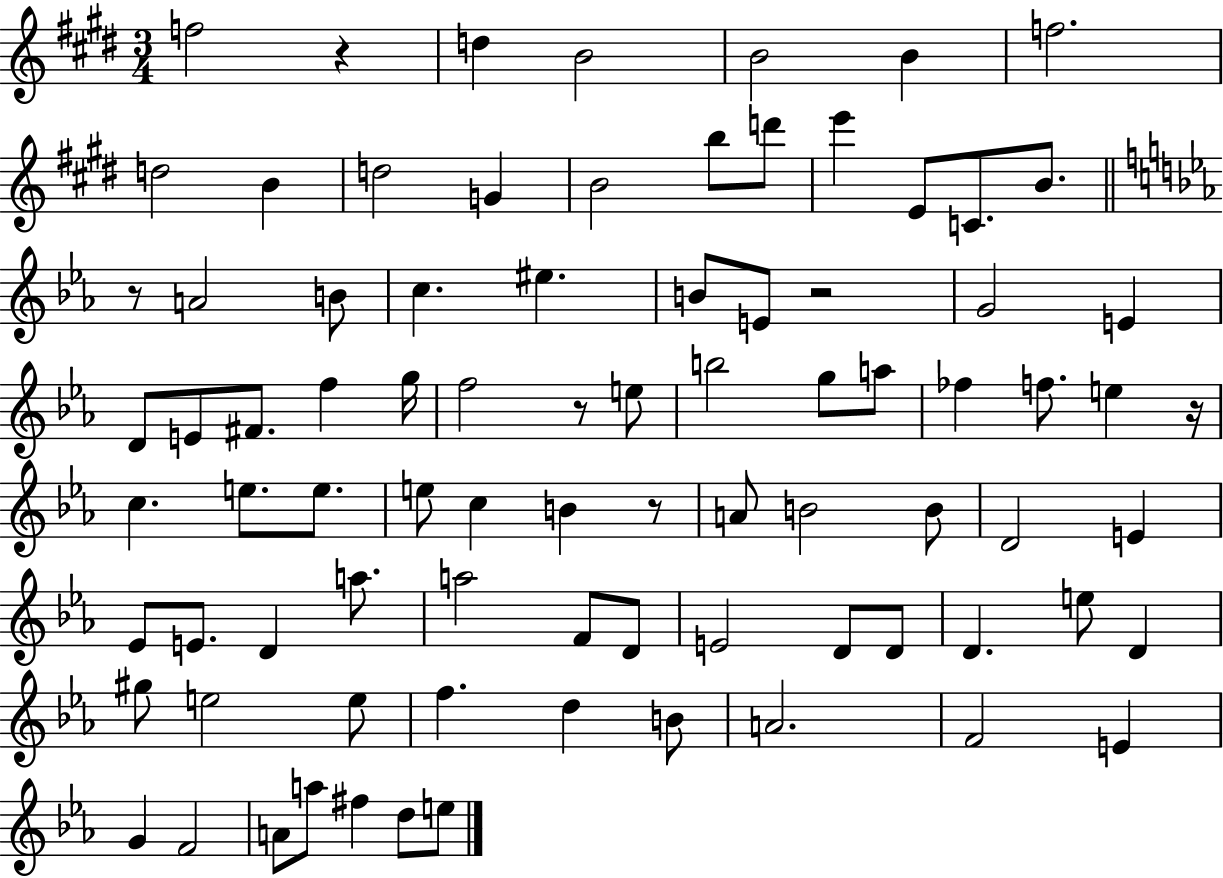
{
  \clef treble
  \numericTimeSignature
  \time 3/4
  \key e \major
  f''2 r4 | d''4 b'2 | b'2 b'4 | f''2. | \break d''2 b'4 | d''2 g'4 | b'2 b''8 d'''8 | e'''4 e'8 c'8. b'8. | \break \bar "||" \break \key ees \major r8 a'2 b'8 | c''4. eis''4. | b'8 e'8 r2 | g'2 e'4 | \break d'8 e'8 fis'8. f''4 g''16 | f''2 r8 e''8 | b''2 g''8 a''8 | fes''4 f''8. e''4 r16 | \break c''4. e''8. e''8. | e''8 c''4 b'4 r8 | a'8 b'2 b'8 | d'2 e'4 | \break ees'8 e'8. d'4 a''8. | a''2 f'8 d'8 | e'2 d'8 d'8 | d'4. e''8 d'4 | \break gis''8 e''2 e''8 | f''4. d''4 b'8 | a'2. | f'2 e'4 | \break g'4 f'2 | a'8 a''8 fis''4 d''8 e''8 | \bar "|."
}